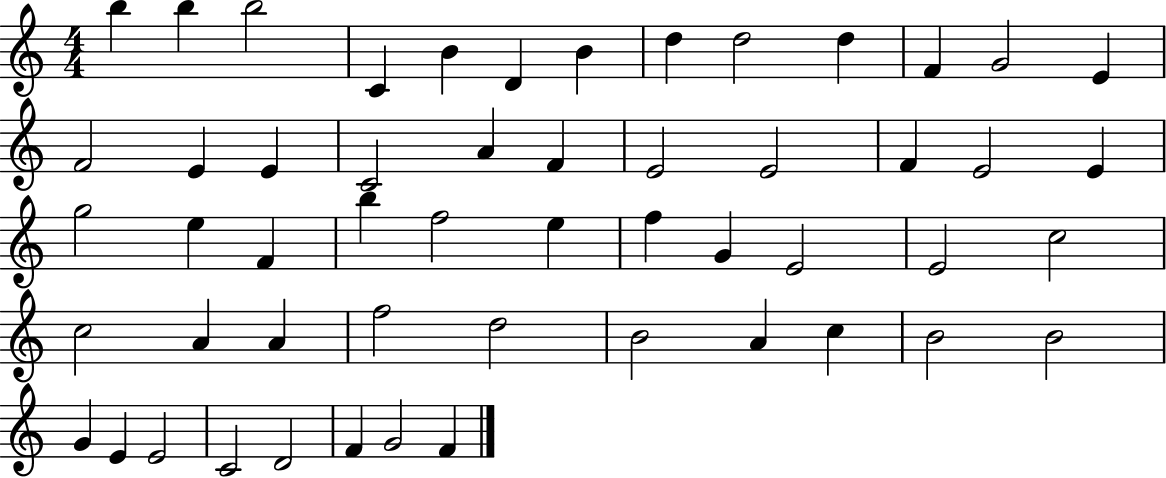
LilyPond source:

{
  \clef treble
  \numericTimeSignature
  \time 4/4
  \key c \major
  b''4 b''4 b''2 | c'4 b'4 d'4 b'4 | d''4 d''2 d''4 | f'4 g'2 e'4 | \break f'2 e'4 e'4 | c'2 a'4 f'4 | e'2 e'2 | f'4 e'2 e'4 | \break g''2 e''4 f'4 | b''4 f''2 e''4 | f''4 g'4 e'2 | e'2 c''2 | \break c''2 a'4 a'4 | f''2 d''2 | b'2 a'4 c''4 | b'2 b'2 | \break g'4 e'4 e'2 | c'2 d'2 | f'4 g'2 f'4 | \bar "|."
}